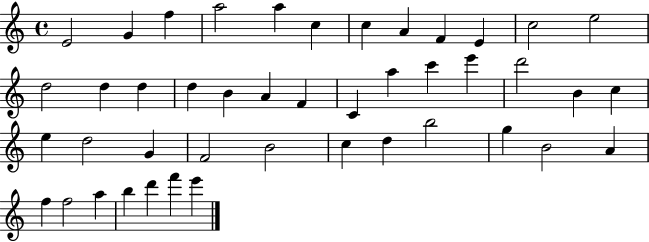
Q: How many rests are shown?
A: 0